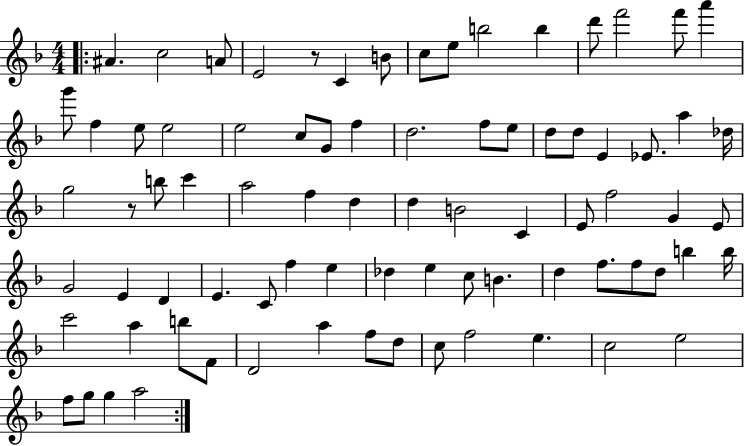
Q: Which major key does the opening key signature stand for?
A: F major